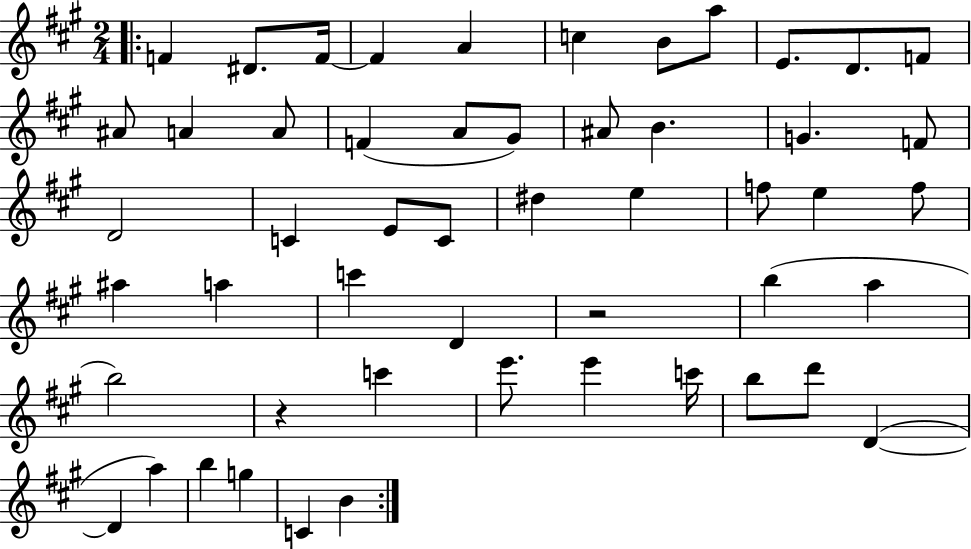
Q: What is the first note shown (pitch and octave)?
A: F4